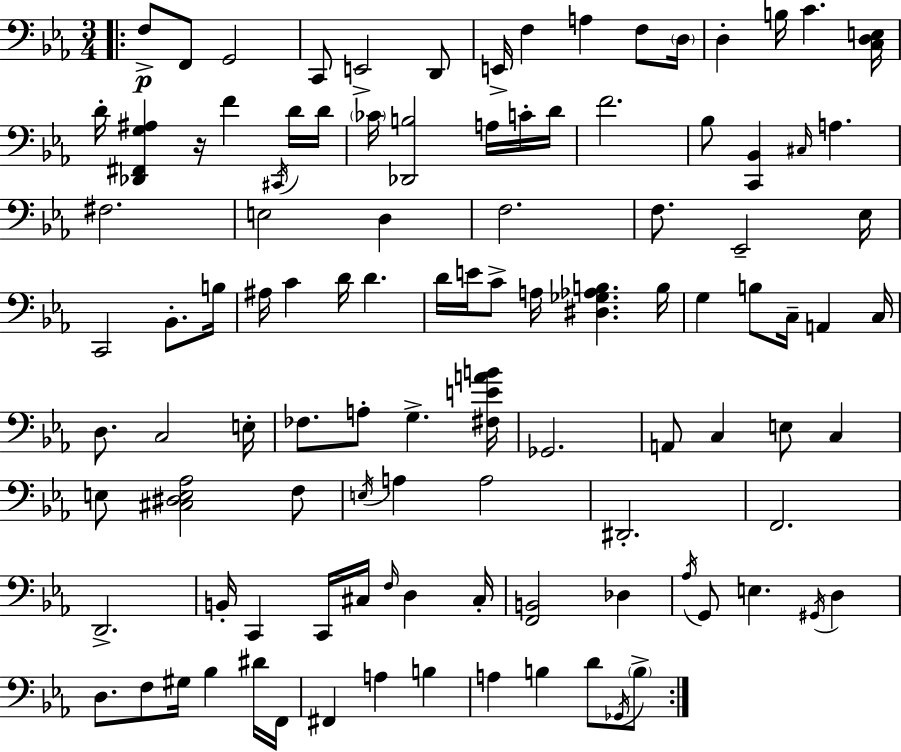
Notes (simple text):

F3/e F2/e G2/h C2/e E2/h D2/e E2/s F3/q A3/q F3/e D3/s D3/q B3/s C4/q. [C3,D3,E3]/s D4/s [Db2,F#2,G3,A#3]/q R/s F4/q {C#2/s} D4/s D4/s Cb4/s [Db2,B3]/h A3/s C4/s D4/s F4/h. Bb3/e [C2,Bb2]/q {C#3/s} A3/q. F#3/h. E3/h D3/q F3/h. F3/e. Eb2/h Eb3/s C2/h Bb2/e. B3/s A#3/s C4/q D4/s D4/q. D4/s E4/s C4/e A3/s [D#3,Gb3,Ab3,B3]/q. B3/s G3/q B3/e C3/s A2/q C3/s D3/e. C3/h E3/s Fb3/e. A3/e G3/q. [F#3,E4,A4,B4]/s Gb2/h. A2/e C3/q E3/e C3/q E3/e [C#3,D#3,E3,Ab3]/h F3/e {E3/s} A3/q A3/h D#2/h. F2/h. D2/h. B2/s C2/q C2/s C#3/s {F3/s} D3/q C#3/s [F2,B2]/h Db3/q {Ab3/s} G2/e E3/q. {G#2/s} D3/q D3/e. F3/e G#3/s Bb3/q D#4/s F2/s F#2/q A3/q B3/q A3/q B3/q D4/e {Gb2/s} B3/e